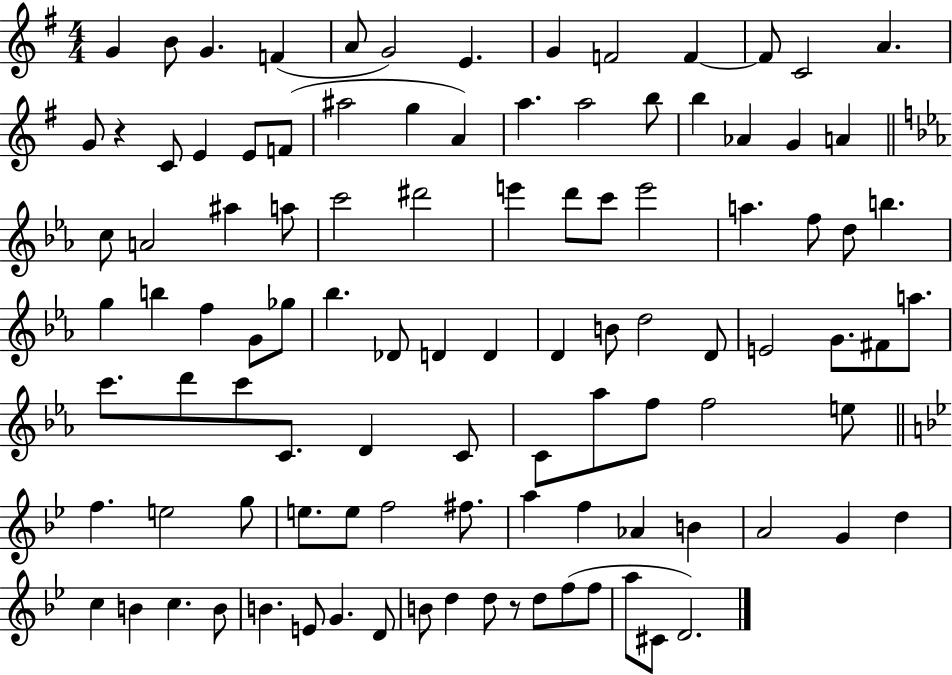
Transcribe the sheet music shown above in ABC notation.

X:1
T:
M:4/4
L:1/8
K:G
G2 B G3 (=F2 | A G4) E3 | G2 =F4 =F2- | =F C4 A3 |
G z2 C E2 E (=F | ^a4 g2 =A2) | a3 a4 b | b2 _A2 G2 =A2 ||
K:Eb
c =A4 ^a2 =a | c'4 ^d'4 | =e'2 d' c' =e'4 | =a3 f d =b3 |
g2 =b2 f2 G _g | b3 _D =D2 =D2 | D2 =B d4 D | =E4 G3/2 ^F =a3/2 |
c'3/2 d' c' C3/2 D2 C | C a f f4 =e ||
K:Gm
f3 =e4 g | =e3/2 =e f4 ^f3/2 | a2 f2 _A2 =B2 | A4 G2 d2 |
c2 =B2 c3 =B | =B3 =E G3 D | =B d2 d z d (f f | a ^C D6) |]